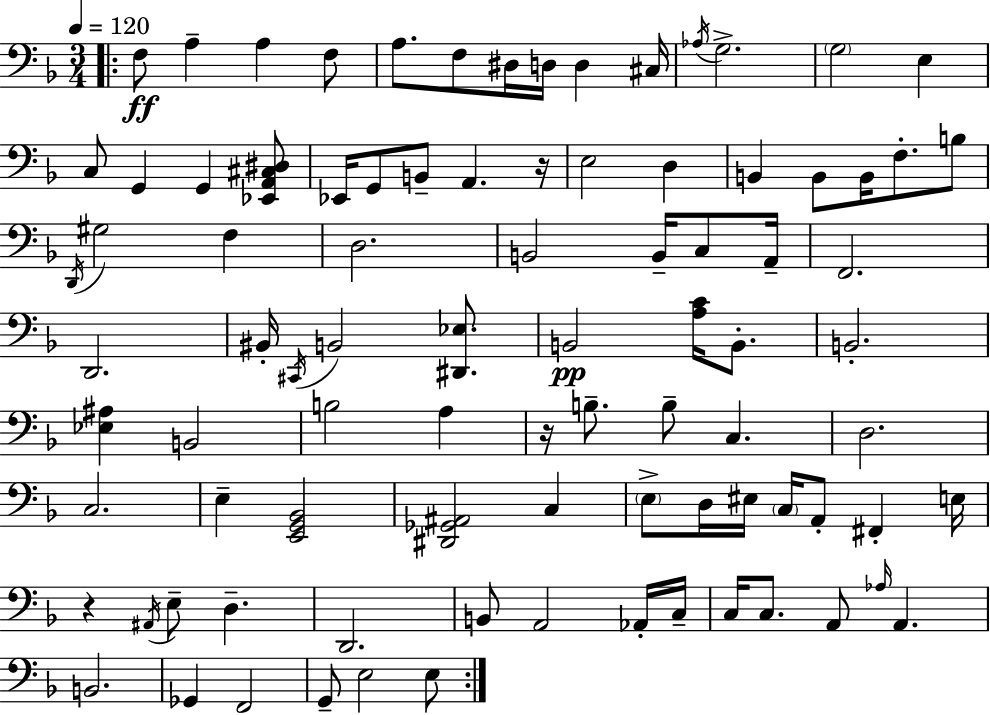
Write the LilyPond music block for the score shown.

{
  \clef bass
  \numericTimeSignature
  \time 3/4
  \key f \major
  \tempo 4 = 120
  \repeat volta 2 { \bar ".|:" f8\ff a4-- a4 f8 | a8. f8 dis16 d16 d4 cis16 | \acciaccatura { aes16 } g2.-> | \parenthesize g2 e4 | \break c8 g,4 g,4 <ees, a, cis dis>8 | ees,16 g,8 b,8-- a,4. r16 | e2 d4 | b,4 b,8 b,16 f8.-. b8 | \break \acciaccatura { d,16 } gis2 f4 | d2. | b,2 b,16-- c8 a,16-- | f,2. | \break d,2. | bis,16-. \acciaccatura { cis,16 } b,2 <dis, ees>8. | b,2\pp <a c'>16 b,8.-. | b,2.-. | \break <ees ais>4 b,2 | b2 a4 | r16 b8.-- b8-- c4. | d2. | \break c2. | e4-- <e, g, bes,>2 | <dis, ges, ais,>2 c4 | \parenthesize e8-> d16 eis16 \parenthesize c16 a,8-. fis,4-. e16 | \break r4 \acciaccatura { ais,16 } e8-- d4.-- | d,2. | b,8 a,2 aes,16-. c16-- | c16 c8. a,8 \grace { aes16 } a,4. | \break b,2. | ges,4 f,2 | g,8-- e2 e8 | }
}